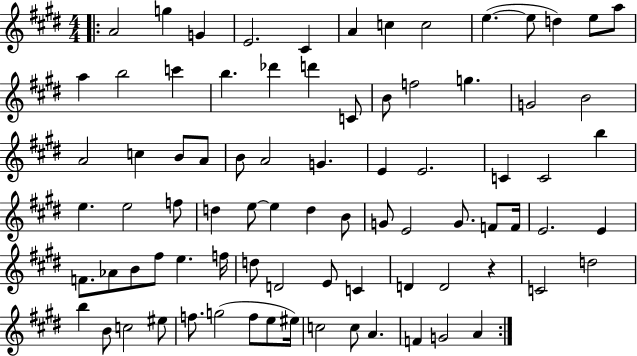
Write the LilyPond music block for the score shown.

{
  \clef treble
  \numericTimeSignature
  \time 4/4
  \key e \major
  \repeat volta 2 { \bar ".|:" a'2 g''4 g'4 | e'2. cis'4 | a'4 c''4 c''2 | e''4.~( e''8 d''4) e''8 a''8 | \break a''4 b''2 c'''4 | b''4. des'''4 d'''4 c'8 | b'8 f''2 g''4. | g'2 b'2 | \break a'2 c''4 b'8 a'8 | b'8 a'2 g'4. | e'4 e'2. | c'4 c'2 b''4 | \break e''4. e''2 f''8 | d''4 e''8~ e''4 d''4 b'8 | g'8 e'2 g'8. f'8 f'16 | e'2. e'4 | \break f'8. aes'8 b'8 fis''8 e''4. f''16 | d''8 d'2 e'8 c'4 | d'4 d'2 r4 | c'2 d''2 | \break b''4 b'8 c''2 eis''8 | f''8. g''2( f''8 e''8 eis''16) | c''2 c''8 a'4. | f'4 g'2 a'4 | \break }
}